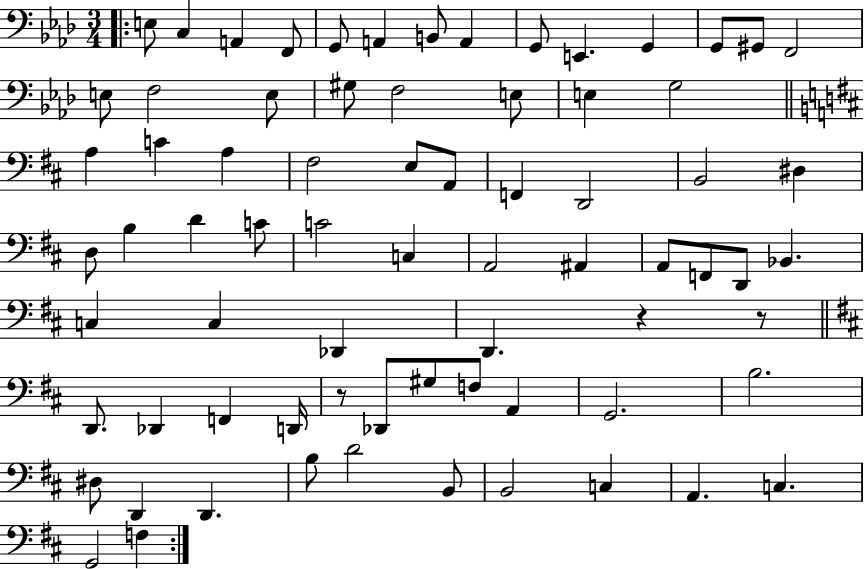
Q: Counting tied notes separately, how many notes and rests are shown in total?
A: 73